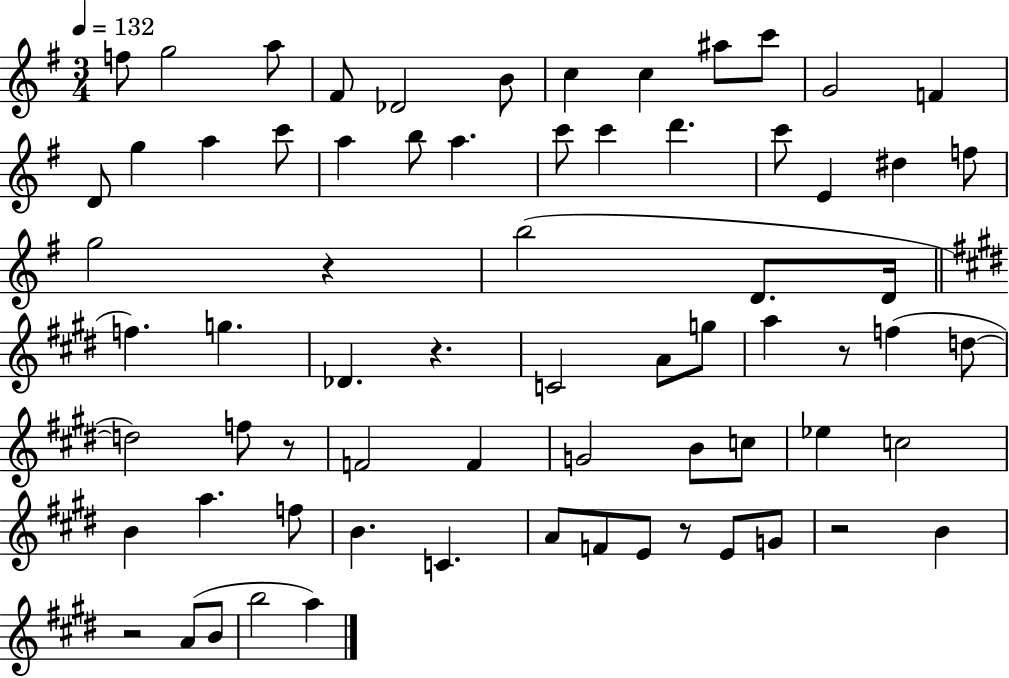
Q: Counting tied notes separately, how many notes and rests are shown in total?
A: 70